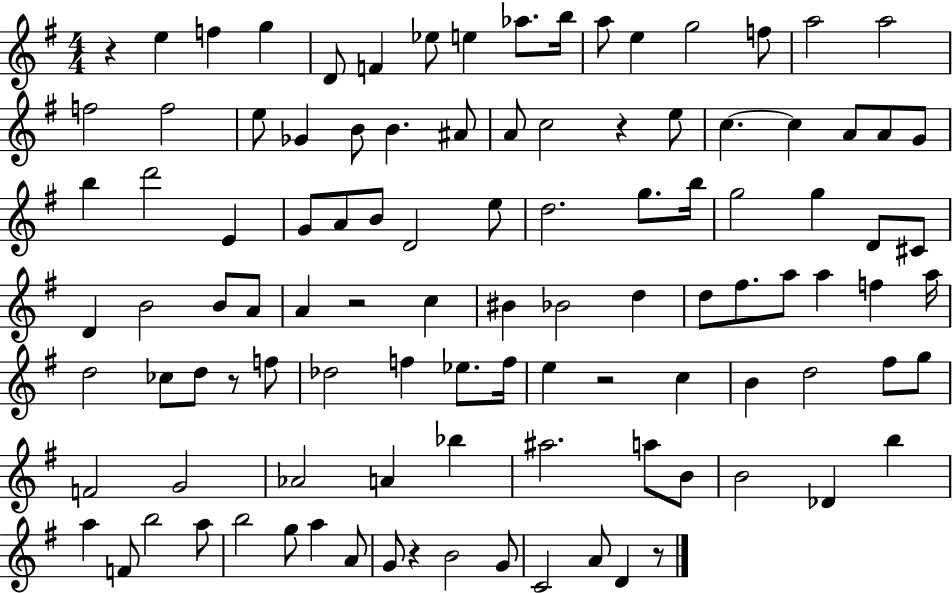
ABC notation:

X:1
T:
M:4/4
L:1/8
K:G
z2 e2 =f2 g2 | D =F2 _e =e2 _a3/2 b/2 | a e2 g4 =f | a4 a4 |
=f4 =f4 | e _G2 B B3 ^A | A c4 z2 e | c3- c2 A A G |
b2 d'4 E2 | G A B D4 e | d6 g3/2 b/2 | g4 g2 D ^C |
D2 B4 B A | A2 z4 c2 | ^B2 _B4 d2 | d f3/2 a a2 =f2 a/2 |
d4 _c d z =f | _d4 =f2 _e3/2 =f/2 | e2 z4 c2 | B2 d4 f g |
=F4 G4 | _A4 =A2 _b2 | ^a6 =a B | B4 _D2 b2 |
a2 =F b4 a | b4 g a2 A | G z2 B4 G | C4 A D2 z |]